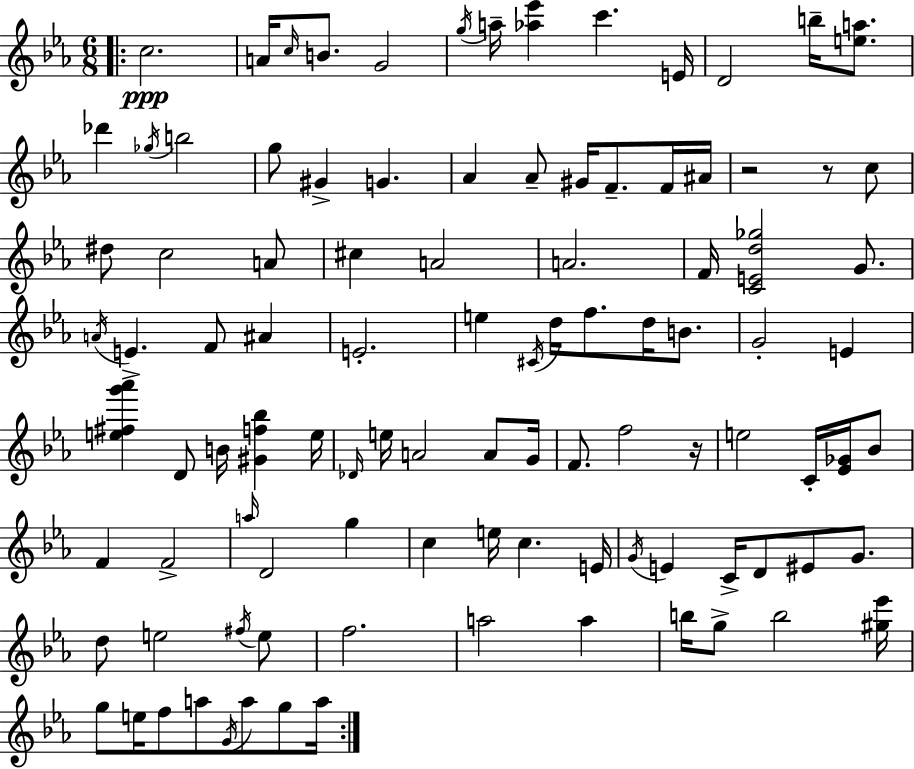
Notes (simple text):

C5/h. A4/s {C5/s} B4/e. G4/h {G5/s} A5/s [Ab5,Eb6]/q C6/q. E4/s D4/h B5/s [E5,A5]/e. Db6/q {Gb5/s} B5/h G5/e G#4/q G4/q. Ab4/q Ab4/e G#4/s F4/e. F4/s A#4/s R/h R/e C5/e D#5/e C5/h A4/e C#5/q A4/h A4/h. F4/s [C4,E4,D5,Gb5]/h G4/e. {A4/s} E4/q. F4/e A#4/q E4/h. E5/q {C#4/s} D5/s F5/e. D5/s B4/e. G4/h E4/q [E5,F#5,G6,Ab6]/q D4/e B4/s [G#4,F5,Bb5]/q E5/s {Db4/s} E5/s A4/h A4/e G4/s F4/e. F5/h R/s E5/h C4/s [Eb4,Gb4]/s Bb4/e F4/q F4/h {A5/s} D4/h G5/q C5/q E5/s C5/q. E4/s {G4/s} E4/q C4/s D4/e E#4/e G4/e. D5/e E5/h {F#5/s} E5/e F5/h. A5/h A5/q B5/s G5/e B5/h [G#5,Eb6]/s G5/e E5/s F5/e A5/e {G4/s} A5/e G5/e A5/s